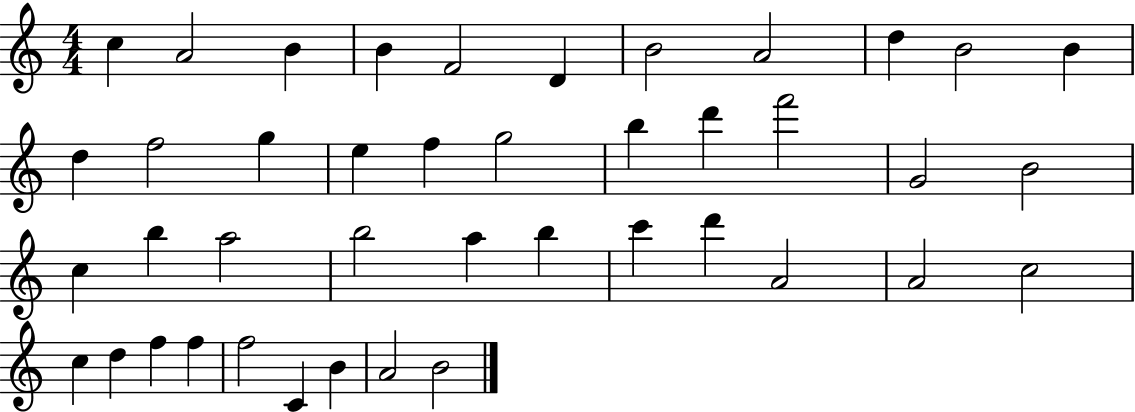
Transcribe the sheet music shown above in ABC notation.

X:1
T:
M:4/4
L:1/8
K:C
c2 A4 B2 | B2 F4 D2 | B4 A4 | d2 B4 B2 |
d2 f4 g2 | e2 f2 g4 | b2 d'2 f'4 | G4 B4 |
c2 b2 a4 | b4 a2 b2 | c'2 d'2 A4 | A4 c4 |
c2 d2 f2 f2 | f4 C2 B2 | A4 B4 |]